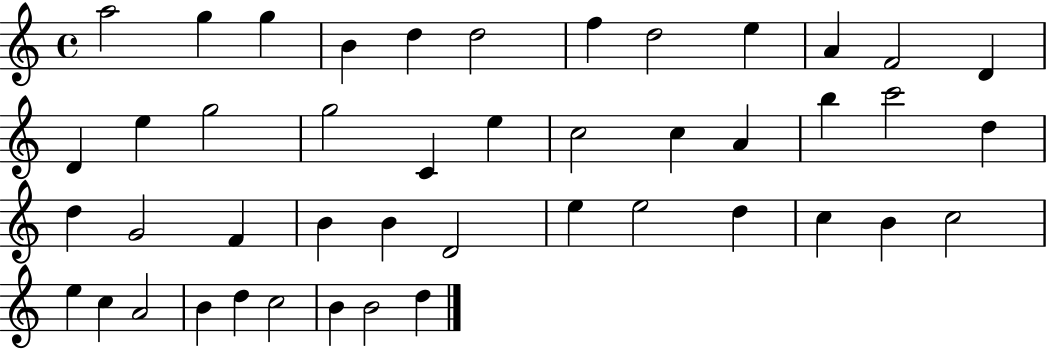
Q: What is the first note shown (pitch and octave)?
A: A5